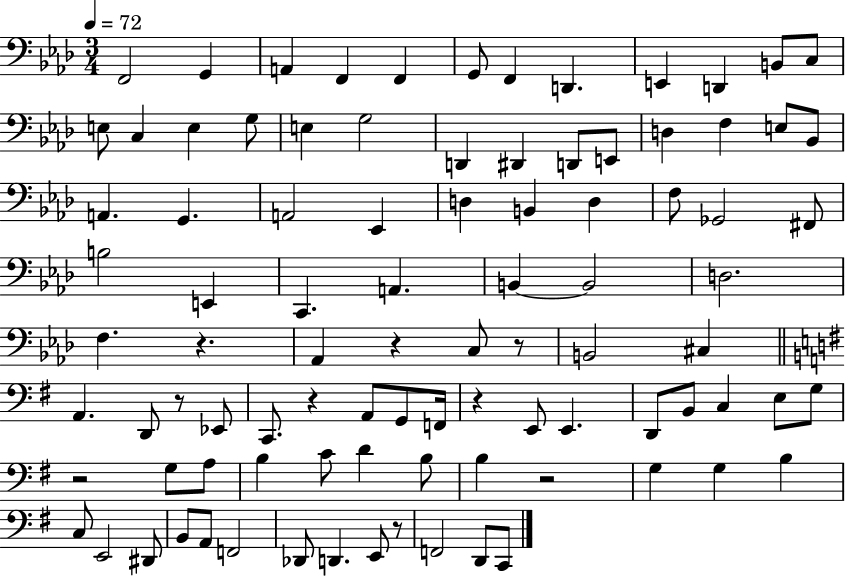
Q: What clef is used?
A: bass